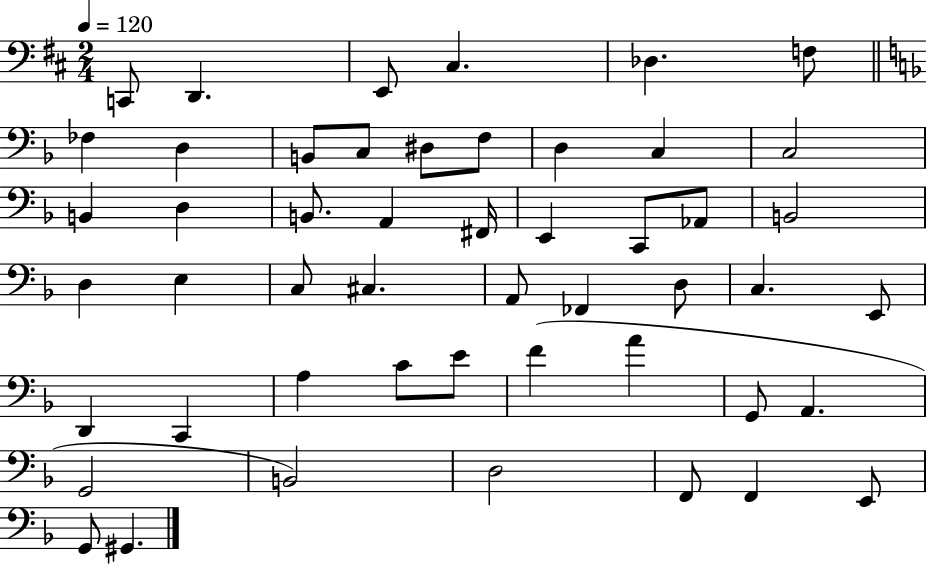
X:1
T:
M:2/4
L:1/8
Q:1/4=120
K:D clef=bass
=C,, D,,3 | E,, C,3 | _D,3 =F, ||
K:F clef=bass
_F,2 D,2 | =B,, C, ^D, F, | D,2 C,2 | C,4 |
=B,,2 D,2 | =B,,3/2 A,,2 ^F,,/2 | E,,2 C,, _A,, | =B,,4 |
D,2 E,2 | C, ^C,3 | A,, _F,,2 D, | C,3 E,, |
D,,2 C,,2 | A,2 C E | (F2 A2 | G,, A,,3 |
G,,4 | =B,,4) | D,4 | F,, F,,2 E,, |
G,, ^G,,3 |]